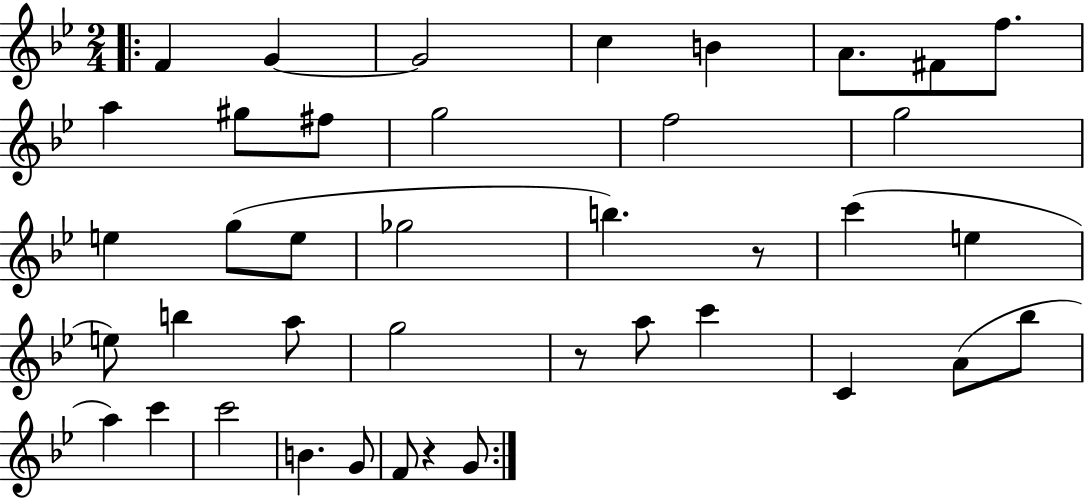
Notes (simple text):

F4/q G4/q G4/h C5/q B4/q A4/e. F#4/e F5/e. A5/q G#5/e F#5/e G5/h F5/h G5/h E5/q G5/e E5/e Gb5/h B5/q. R/e C6/q E5/q E5/e B5/q A5/e G5/h R/e A5/e C6/q C4/q A4/e Bb5/e A5/q C6/q C6/h B4/q. G4/e F4/e R/q G4/e